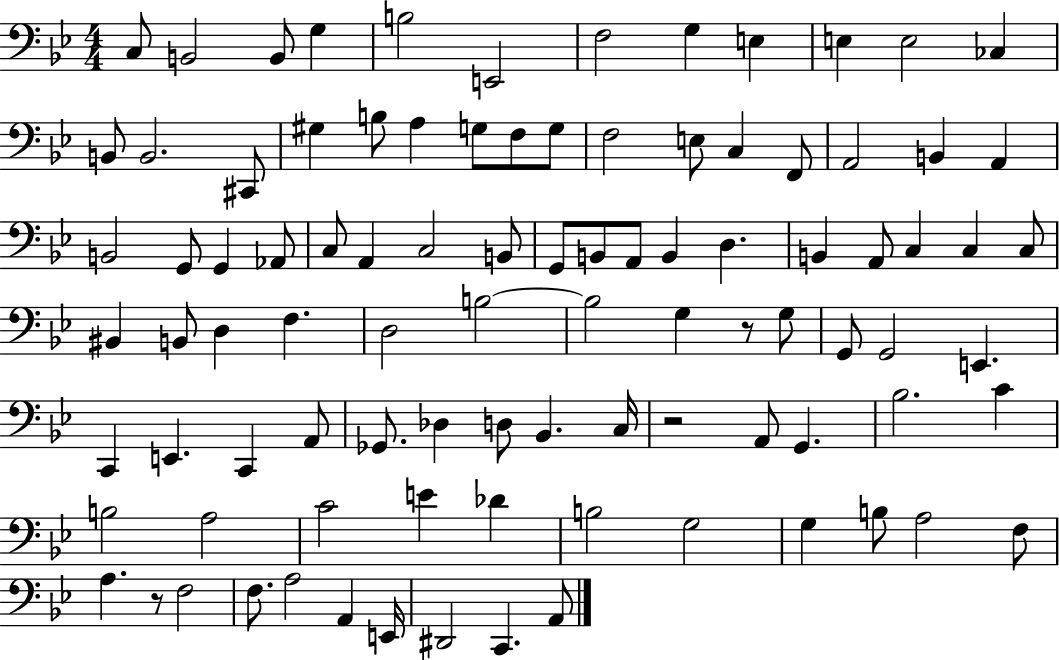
{
  \clef bass
  \numericTimeSignature
  \time 4/4
  \key bes \major
  c8 b,2 b,8 g4 | b2 e,2 | f2 g4 e4 | e4 e2 ces4 | \break b,8 b,2. cis,8 | gis4 b8 a4 g8 f8 g8 | f2 e8 c4 f,8 | a,2 b,4 a,4 | \break b,2 g,8 g,4 aes,8 | c8 a,4 c2 b,8 | g,8 b,8 a,8 b,4 d4. | b,4 a,8 c4 c4 c8 | \break bis,4 b,8 d4 f4. | d2 b2~ | b2 g4 r8 g8 | g,8 g,2 e,4. | \break c,4 e,4. c,4 a,8 | ges,8. des4 d8 bes,4. c16 | r2 a,8 g,4. | bes2. c'4 | \break b2 a2 | c'2 e'4 des'4 | b2 g2 | g4 b8 a2 f8 | \break a4. r8 f2 | f8. a2 a,4 e,16 | dis,2 c,4. a,8 | \bar "|."
}